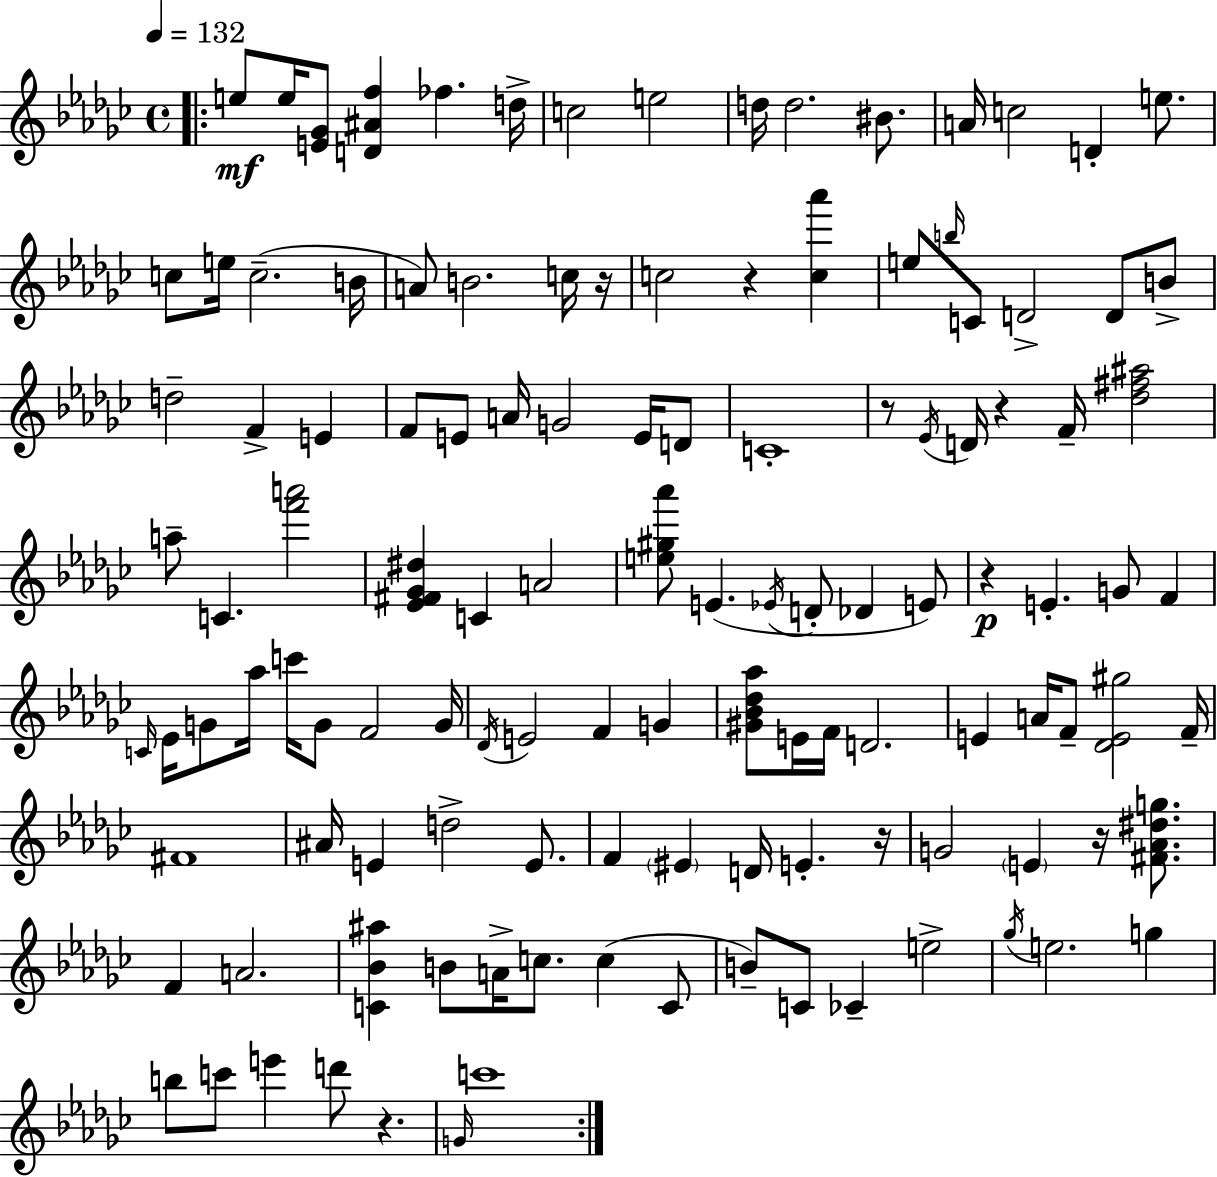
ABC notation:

X:1
T:
M:C
L:1/8
Q:1/4=132
K:Ebm
|: !mf!=e =e/2 [=EG] [=D^Af]2 _f3 !accent!=d/2 | =c4 =e4 | =d/2 =d6 ^B3/2 | =A/2 =c4 .=D2 =e3/2 |
=c =e/2 (!tenuto!=c6 =B/2 | =A) =B6 =c/2 z/2 | =c4 z2 [=ca']2 | =e {=b/2} =C !accent!=D4 =D !accent!=B |
!tenuto!=d4 !accent!F2 =E2 | F =E =A/2 =G4 =E/2 =D | .=C8 | z {/E/2} =D/2 z2 !tenuto!F/2 [_d^f^a]4 |
!tenuto!=a =C3 [f'=a']4 | [E^FG^d]2 =C2 =A4 | [=e^ga'] (=E3 {/_E/2} .=D _D2 =E) | !p!z2 .=E3 =G F2 |
{=C/2} E/2 =G a/2 =c'/2 =G F4 =G/2 | {/D/2} =E4 F2 =G2 | [^GBda] =E/2 F/2 =D6 | =E2 =A/2 !tenuto!F [D=E^g]4 !tenuto!F/2 |
^F8 | ^A/2 =E2 !accent!=d4 =E3/2 | F2 ^E2 =D/2 .=E3 z/2 | =G4 =E2 z/2 [^FA^d=g]3/2 |
F2 =A6 | [=CB^a]2 =B !accent!=A/2 =c3/2 (=c2 =C | !tenuto!=B) =C !tenuto!_C2 !accent!=e4 | {/g/2} =e6 =g2 |
=b =c' =e'2 =d' z3 | {=G/2} =c'8 :|